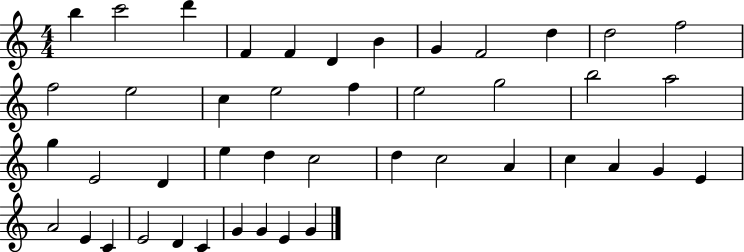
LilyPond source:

{
  \clef treble
  \numericTimeSignature
  \time 4/4
  \key c \major
  b''4 c'''2 d'''4 | f'4 f'4 d'4 b'4 | g'4 f'2 d''4 | d''2 f''2 | \break f''2 e''2 | c''4 e''2 f''4 | e''2 g''2 | b''2 a''2 | \break g''4 e'2 d'4 | e''4 d''4 c''2 | d''4 c''2 a'4 | c''4 a'4 g'4 e'4 | \break a'2 e'4 c'4 | e'2 d'4 c'4 | g'4 g'4 e'4 g'4 | \bar "|."
}